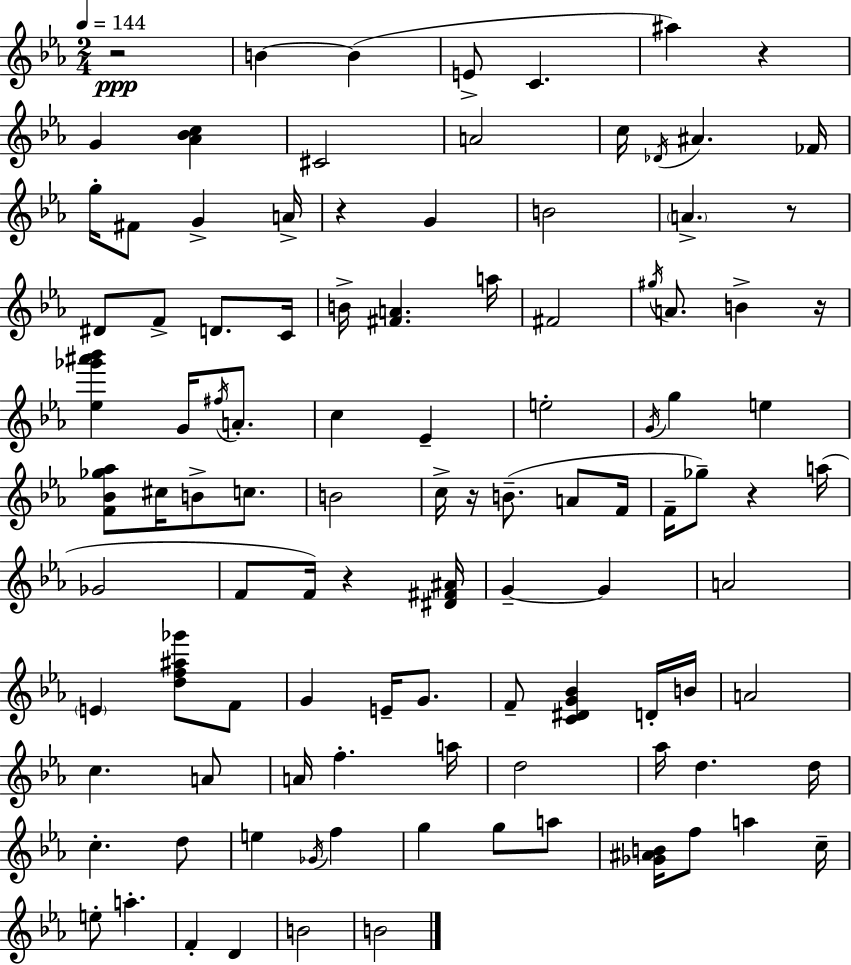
X:1
T:
M:2/4
L:1/8
Q:1/4=144
K:Cm
!ppp!z4 | =B2- (=B2 | !accent!=E C3 | ^a2) z2 |
G2 [ABc]2 | ^C4 | =A4 | c/2 {/_D/2} ^A3 _F/2 |
.g/2 ^F !accent!G2 !accent!=A/2 | z2 G2 | =B4 | !accent!=A3 z |
^D !accent!F =D3/2 C/2 | !accent!=B/2 [^F=A]3 =a/2 | ^F4 | {/^g/2} =A3/2 !accent!=B2 z/2 |
[e_g'^a'b']2 =G/2 {/^f/2} .=A3/2 | c2 !tenuto!E2 | .=e4 | {/G/2} g2 =e2 |
[FB_ga] ^c/2 !accent!=B =c3/2 | =B4 | !accent!c/2 z/2 (!tenuto!=B3/2 =A F/2 | !tenuto!F/2 !tenuto!_g) z2 (=a/2 |
_G4 | F F/2) z2 [^D^F^A]/2 | !tenuto!G2- G2 | =A4 |
=E2 [df^a_g'] F | G2 !tenuto!=E/2 G3/2 | !tenuto!F [C^DGB]2 .=D/2 =B/2 | =A4 |
c3 =A | =A/2 .f3 =a/2 | d4 | a/2 d3 d/2 |
.c3 d | =e2 {/_G/2} f2 | g2 g =a | [_G^A=B]/2 f =a2 !tenuto!c/2 |
.=e .=a3 | .F2 D2 | =B4 | =B4 |]